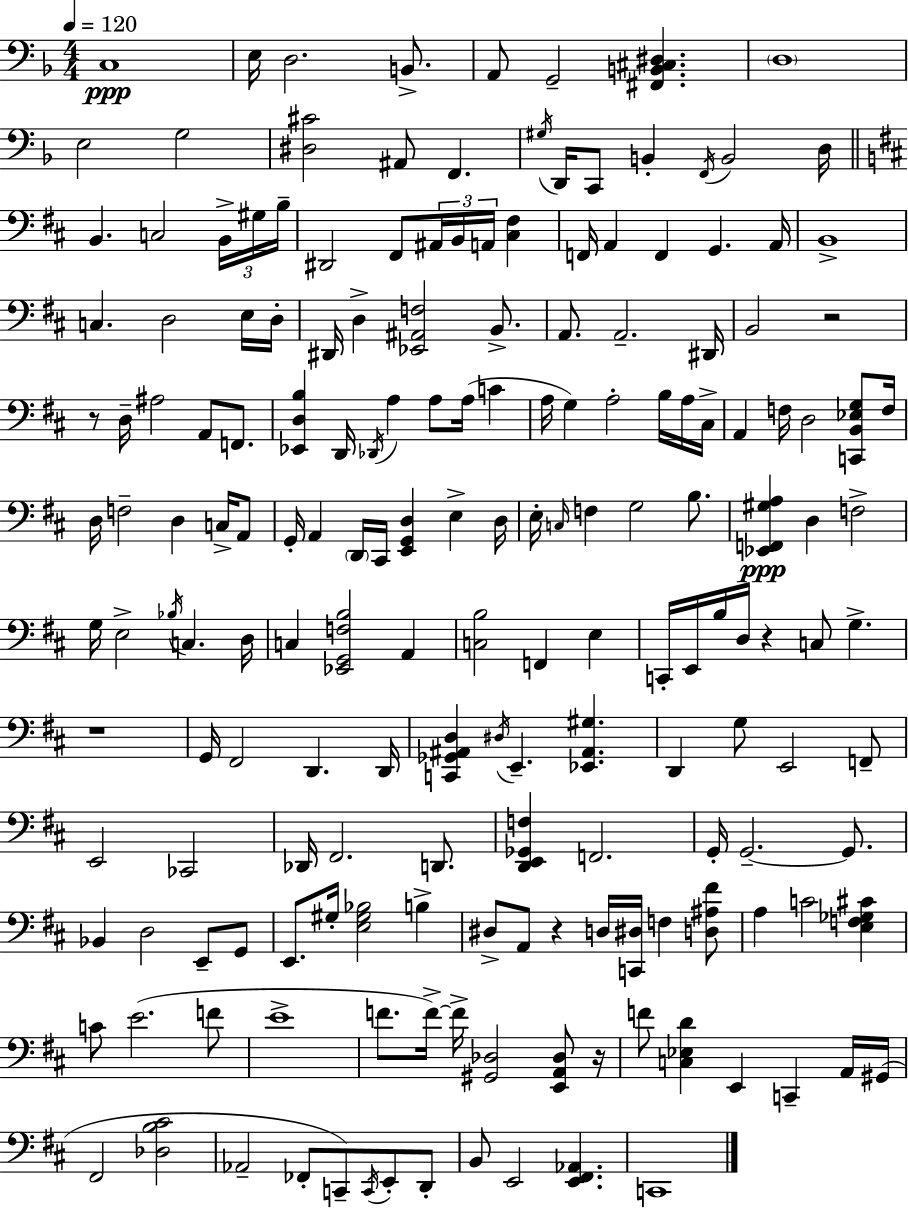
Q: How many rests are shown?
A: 6